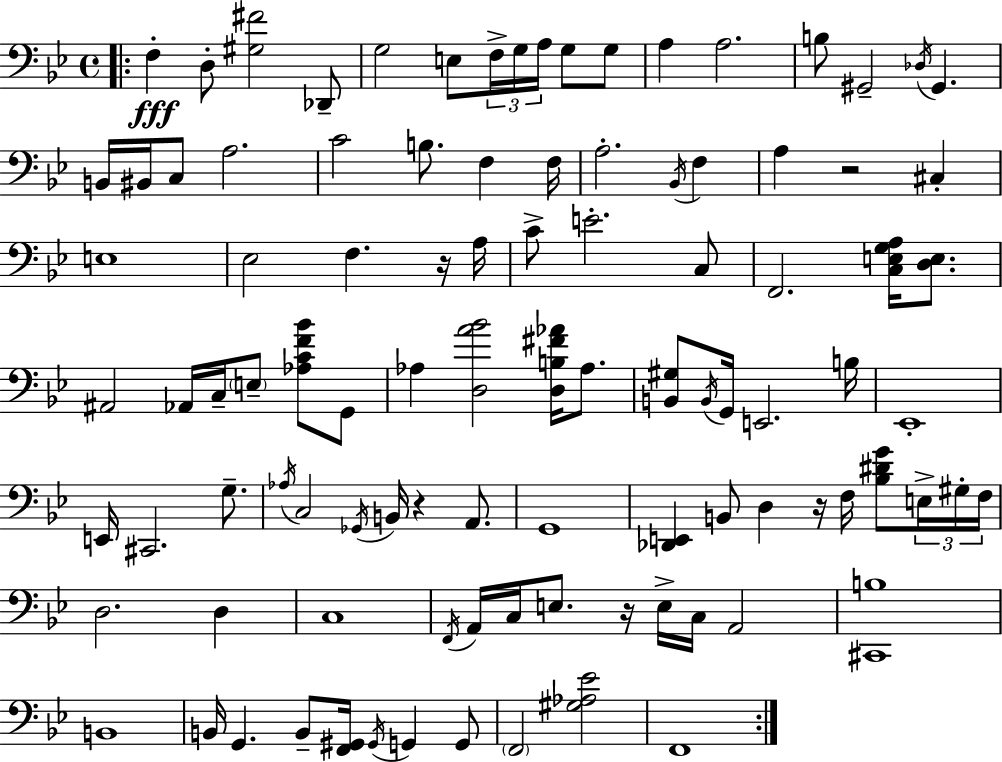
{
  \clef bass
  \time 4/4
  \defaultTimeSignature
  \key bes \major
  \repeat volta 2 { \bar ".|:" f4-.\fff d8-. <gis fis'>2 des,8-- | g2 e8 \tuplet 3/2 { f16-> g16 a16 } g8 g8 | a4 a2. | b8 gis,2-- \acciaccatura { des16 } gis,4. | \break b,16 bis,16 c8 a2. | c'2 b8. f4 f16 | a2.-. \acciaccatura { bes,16 } f4 | a4 r2 cis4-. | \break e1 | ees2 f4. r16 a16 | c'8-> e'2.-. c8 | f,2. <c e g a>16 <d e>8. | \break ais,2 aes,16 c16-- \parenthesize e8-- <aes c' f' bes'>8 g,8 | aes4 <d a' bes'>2 <d b fis' aes'>16 aes8. | <b, gis>8 \acciaccatura { b,16 } g,16 e,2. b16 | ees,1-. | \break e,16 cis,2. g8.-- | \acciaccatura { aes16 } c2 \acciaccatura { ges,16 } b,16 r4 a,8. | g,1 | <des, e,>4 b,8 d4 r16 f16 <bes dis' g'>8 \tuplet 3/2 { e16-> gis16-. f16 } | \break d2. d4 | c1 | \acciaccatura { f,16 } a,16 c16 e8. r16 e16-> c16 a,2 | <cis, b>1 | \break b,1 | b,16 g,4. b,8-- <f, gis,>16 \acciaccatura { gis,16 } g,4 g,8 | \parenthesize f,2 <gis aes ees'>2 | f,1 | \break }
}